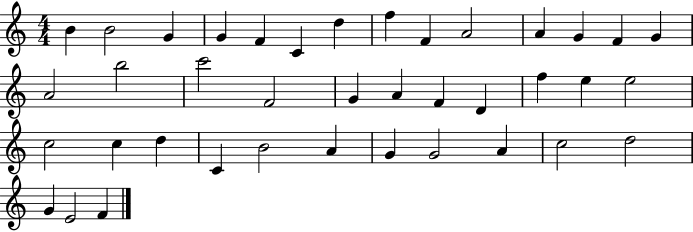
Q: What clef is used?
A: treble